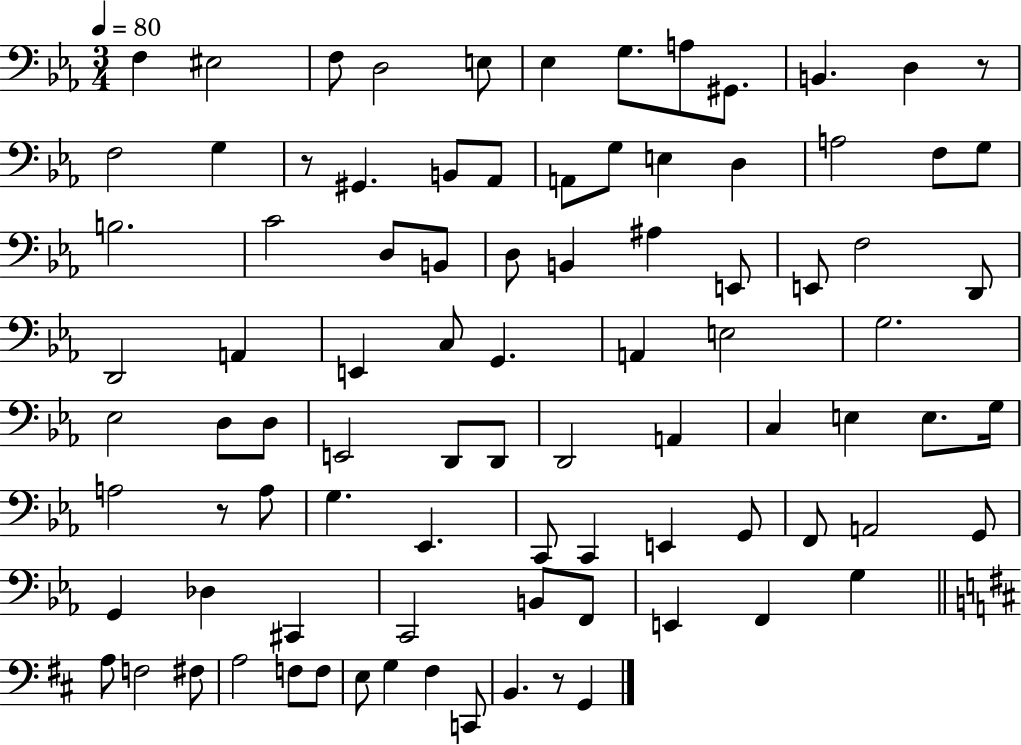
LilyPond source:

{
  \clef bass
  \numericTimeSignature
  \time 3/4
  \key ees \major
  \tempo 4 = 80
  f4 eis2 | f8 d2 e8 | ees4 g8. a8 gis,8. | b,4. d4 r8 | \break f2 g4 | r8 gis,4. b,8 aes,8 | a,8 g8 e4 d4 | a2 f8 g8 | \break b2. | c'2 d8 b,8 | d8 b,4 ais4 e,8 | e,8 f2 d,8 | \break d,2 a,4 | e,4 c8 g,4. | a,4 e2 | g2. | \break ees2 d8 d8 | e,2 d,8 d,8 | d,2 a,4 | c4 e4 e8. g16 | \break a2 r8 a8 | g4. ees,4. | c,8 c,4 e,4 g,8 | f,8 a,2 g,8 | \break g,4 des4 cis,4 | c,2 b,8 f,8 | e,4 f,4 g4 | \bar "||" \break \key d \major a8 f2 fis8 | a2 f8 f8 | e8 g4 fis4 c,8 | b,4. r8 g,4 | \break \bar "|."
}